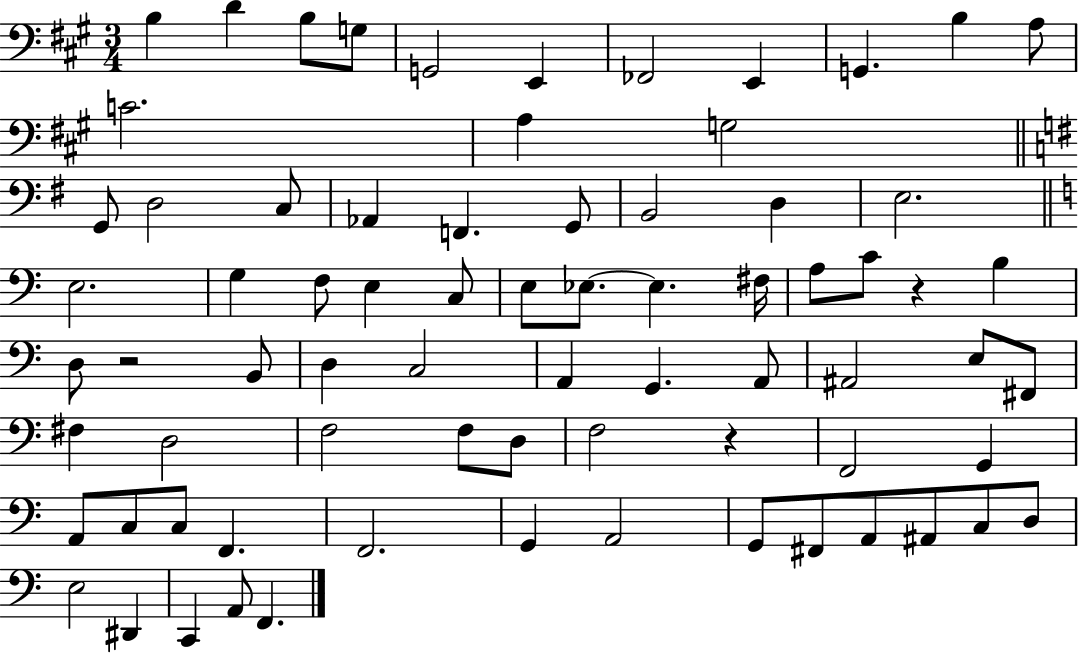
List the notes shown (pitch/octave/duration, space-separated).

B3/q D4/q B3/e G3/e G2/h E2/q Fb2/h E2/q G2/q. B3/q A3/e C4/h. A3/q G3/h G2/e D3/h C3/e Ab2/q F2/q. G2/e B2/h D3/q E3/h. E3/h. G3/q F3/e E3/q C3/e E3/e Eb3/e. Eb3/q. F#3/s A3/e C4/e R/q B3/q D3/e R/h B2/e D3/q C3/h A2/q G2/q. A2/e A#2/h E3/e F#2/e F#3/q D3/h F3/h F3/e D3/e F3/h R/q F2/h G2/q A2/e C3/e C3/e F2/q. F2/h. G2/q A2/h G2/e F#2/e A2/e A#2/e C3/e D3/e E3/h D#2/q C2/q A2/e F2/q.